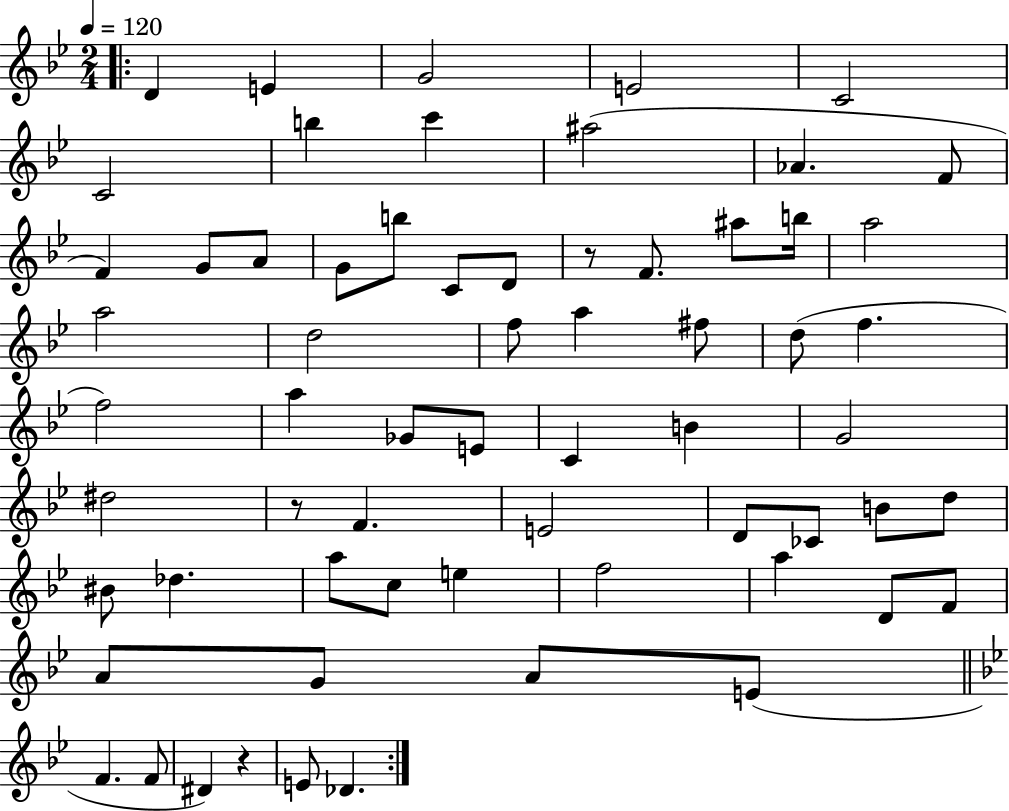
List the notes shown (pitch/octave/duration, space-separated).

D4/q E4/q G4/h E4/h C4/h C4/h B5/q C6/q A#5/h Ab4/q. F4/e F4/q G4/e A4/e G4/e B5/e C4/e D4/e R/e F4/e. A#5/e B5/s A5/h A5/h D5/h F5/e A5/q F#5/e D5/e F5/q. F5/h A5/q Gb4/e E4/e C4/q B4/q G4/h D#5/h R/e F4/q. E4/h D4/e Cb4/e B4/e D5/e B#4/e Db5/q. A5/e C5/e E5/q F5/h A5/q D4/e F4/e A4/e G4/e A4/e E4/e F4/q. F4/e D#4/q R/q E4/e Db4/q.